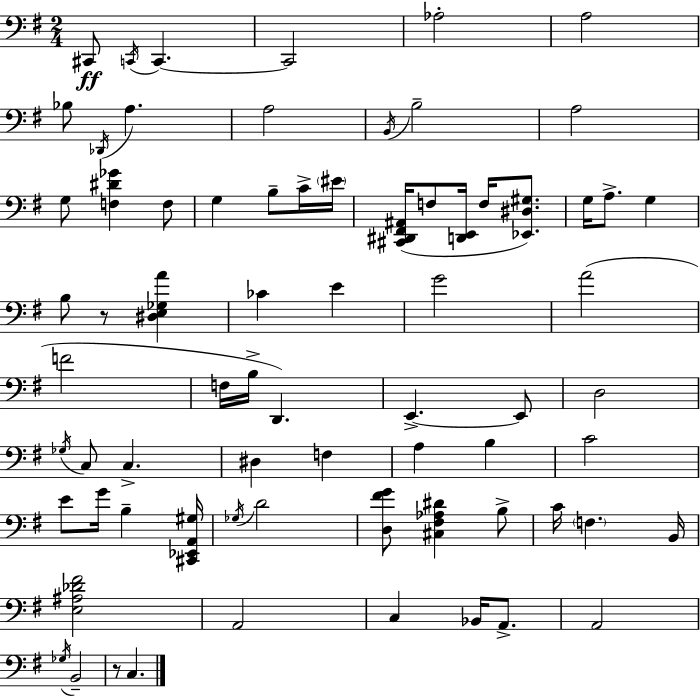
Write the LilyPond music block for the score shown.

{
  \clef bass
  \numericTimeSignature
  \time 2/4
  \key g \major
  cis,8\ff \acciaccatura { c,16 } c,4.~ | c,2 | aes2-. | a2 | \break bes8 \acciaccatura { des,16 } a4. | a2 | \acciaccatura { b,16 } b2-- | a2 | \break g8 <f dis' ges'>4 f8 | g4 b8-- c'16-> \parenthesize eis'16 | <cis, dis, fis, ais,>16( f8 <d, e,>16 f16 <ees, dis gis>8.) | g16 a8.-> g4 | \break b8 r8 <dis e ges a'>4 | ces'4 e'4 | g'2 | a'2( | \break f'2 | f16 b16-> d,4.) | e,4.->~ e,8 | d2 | \break \acciaccatura { ges16 } c8 c4.-> | dis4 f4 | a4 b4 | c'2 | \break e'8 g'16 b4-- <cis, ees, a, gis>16 | \acciaccatura { ges16 } d'2 | <d fis' g'>8 <cis fis aes dis'>4 b8-> | c'16 \parenthesize f4. b,16 | \break <e ais des' fis'>2 | a,2 | c4 bes,16 a,8.-> | a,2 | \break \acciaccatura { ges16 } b,2-- | r8 c4. | \bar "|."
}